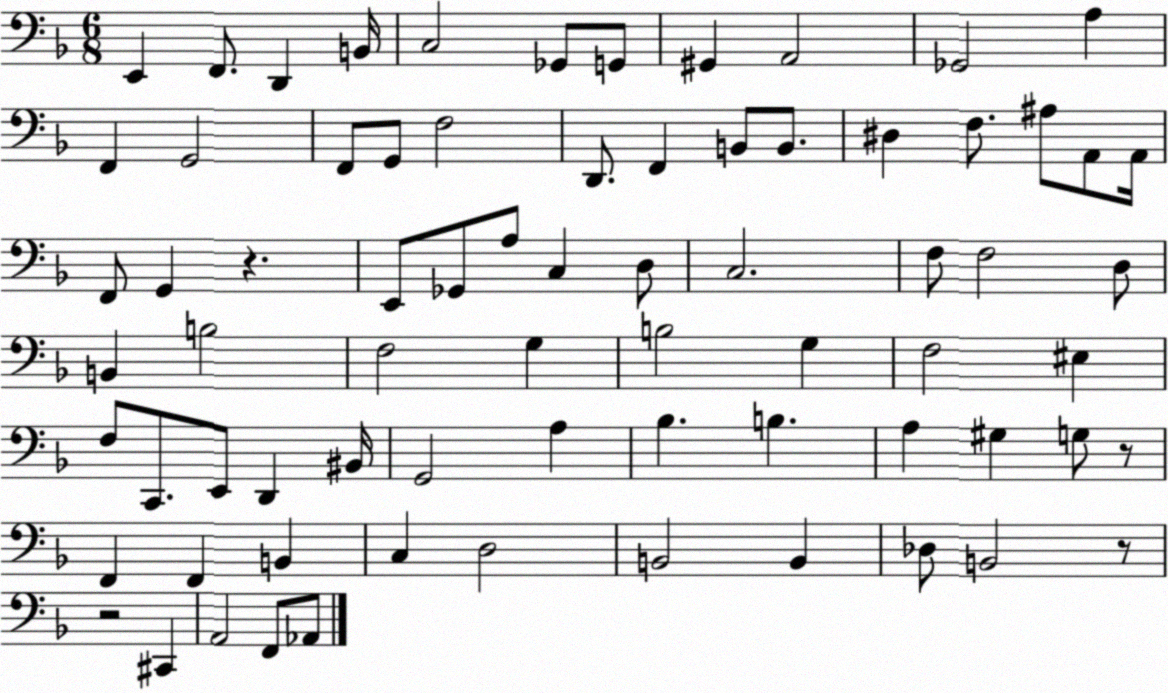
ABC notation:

X:1
T:
M:6/8
L:1/8
K:F clef=bass
E,,2 F,,3/2 D,,2 =B,,/2 | C,4 _G,, =G,, | ^G,,2 A,,4 | _G,,4 A,2 |
F,,2 G,,4 | F,, G,, F,4 | D,,3/2 F,,2 =B,, =B,,3/2 | ^D,2 F,3/2 ^A, =A,, =A,,/2 |
F,, G,,2 z3 | E,, _G,, A, C,2 D, | C,6 | F, F,4 D, |
=B,,2 =B,4 | F,4 G,2 | =B,4 G,2 | F,4 ^E,2 |
F, C,,3/2 E,, D,,2 ^B,,/2 | G,,4 A,2 | B,3 =B,3 | A,2 ^G,2 =G, z |
F,,2 F,,2 =B,,2 | C,2 D,4 | =B,,4 =B,,2 | _D, =B,,4 z |
z4 ^C,,2 | A,,4 F,, _A,, |]